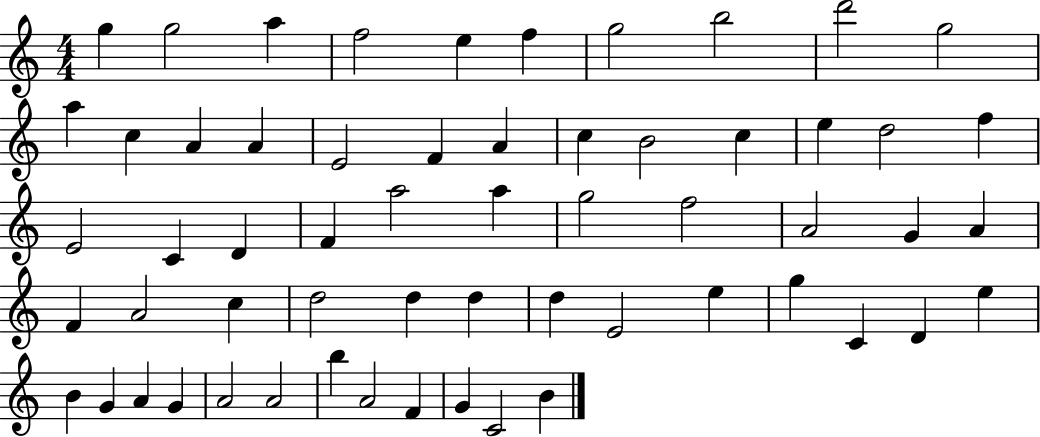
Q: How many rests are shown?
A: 0